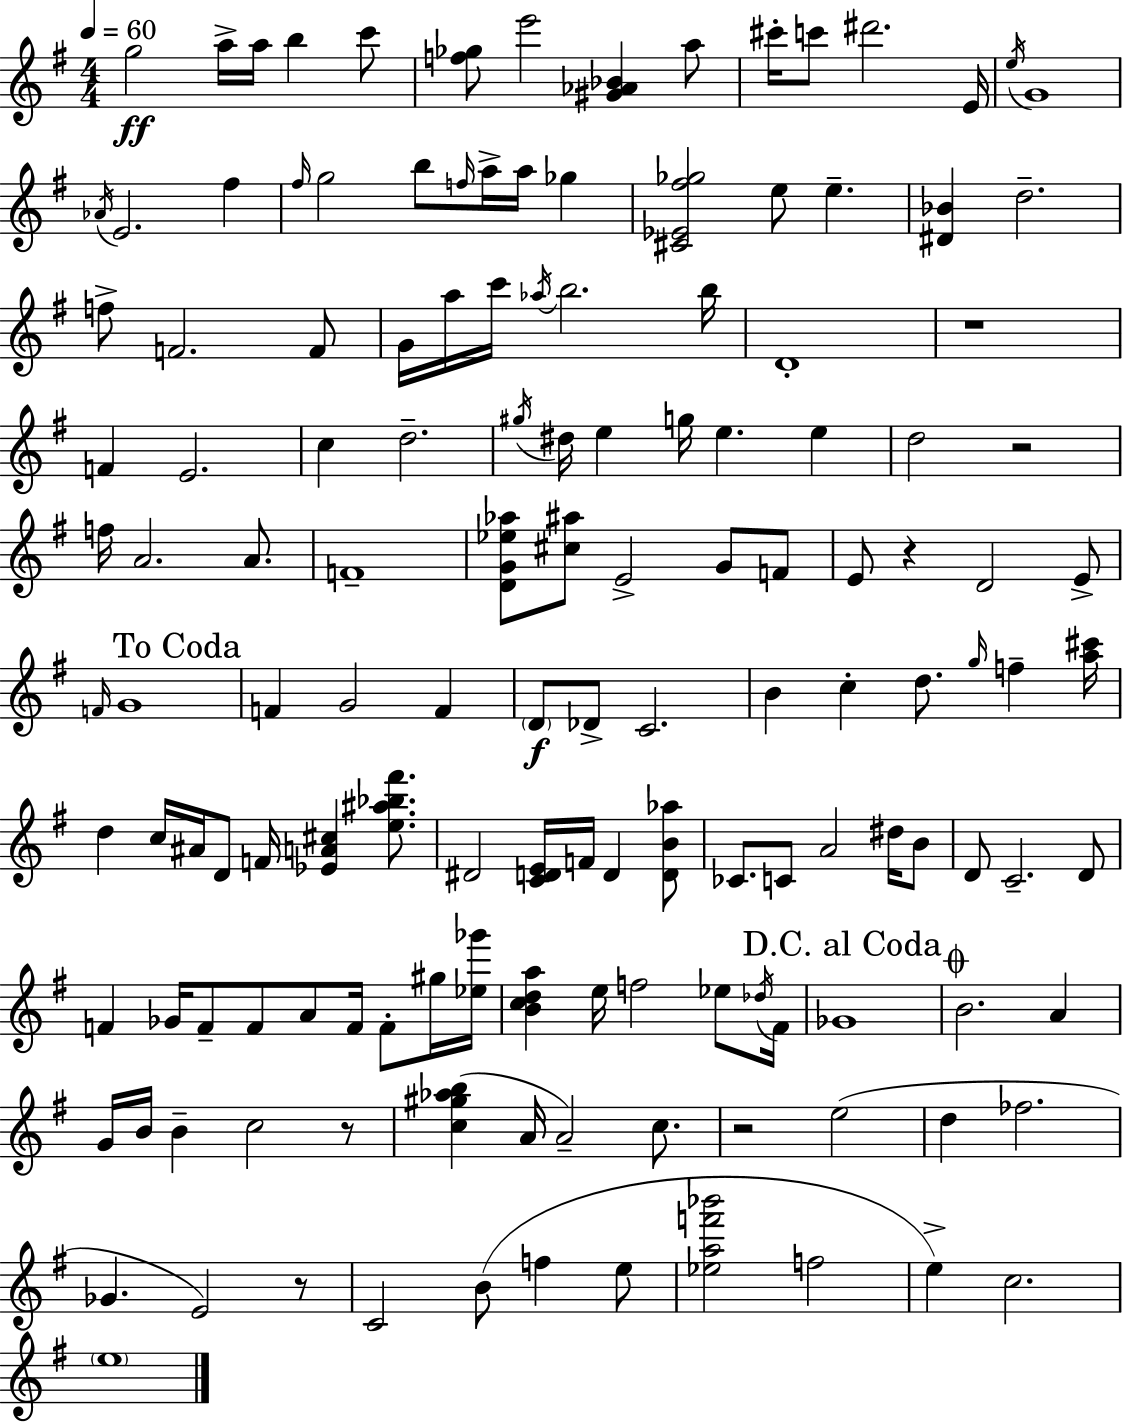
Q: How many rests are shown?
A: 6